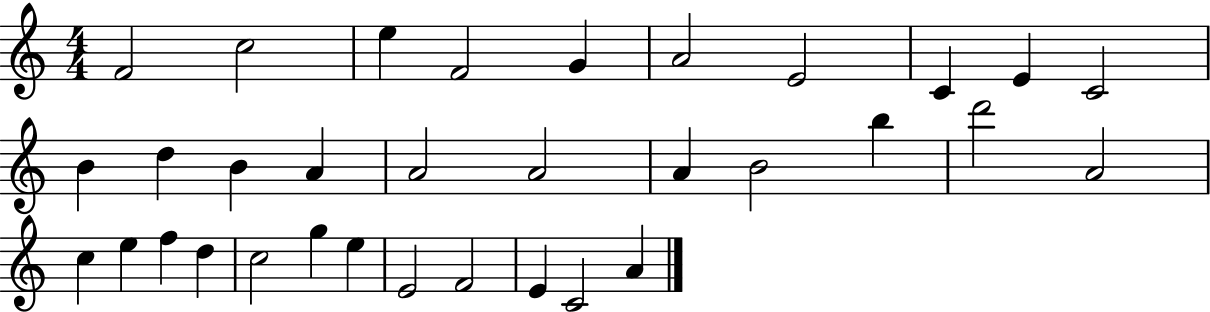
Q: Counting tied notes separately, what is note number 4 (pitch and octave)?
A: F4